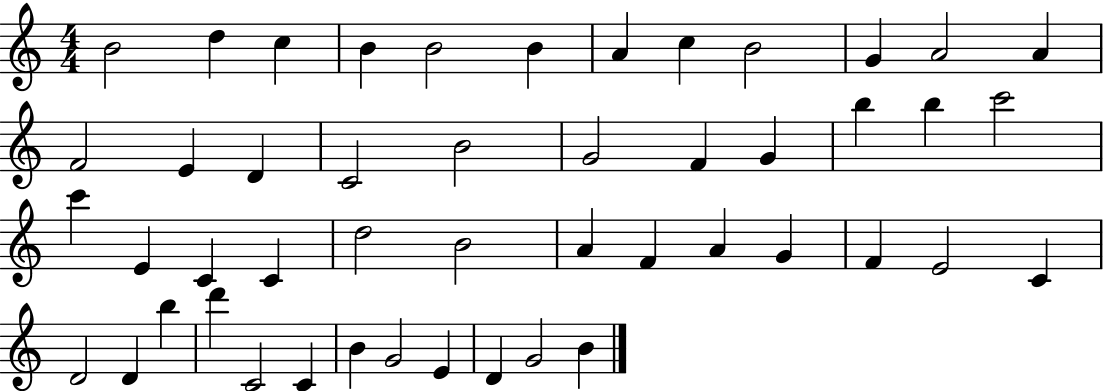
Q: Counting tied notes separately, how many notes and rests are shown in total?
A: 48